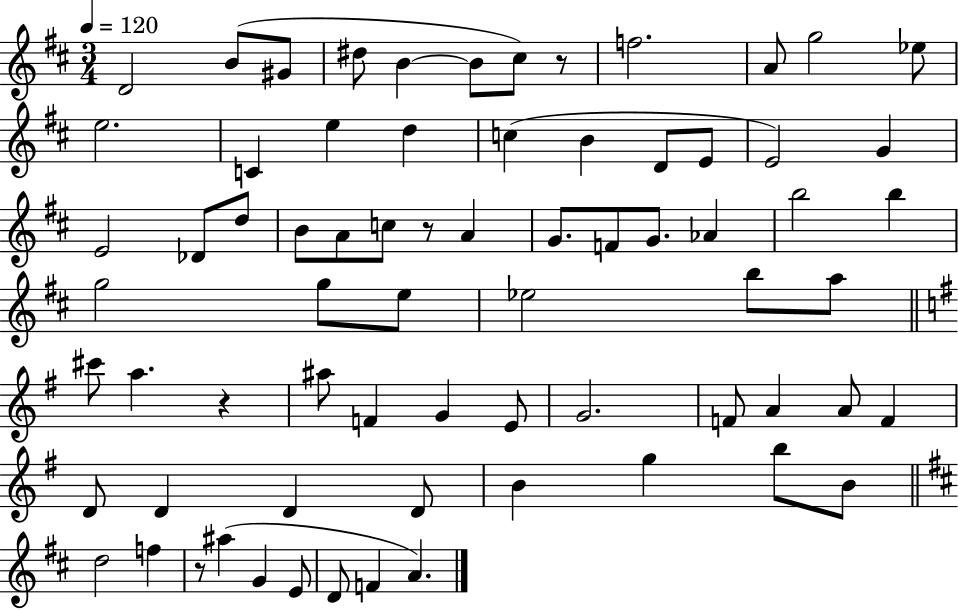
X:1
T:
M:3/4
L:1/8
Q:1/4=120
K:D
D4 (B ^G | ^d B2- B c) z | =f6 | A g4 _e |
e6 | =C2 e2 d2 | (=c2 B2 D E | E4) G2 |
E4 _D =d | B A =c z A2 | G3/2 =F G3/2 _A2 | b4 b2 |
g4 g e | _e4 b a ||
K:G
^c' a3 z2 | ^a =F2 G2 E | G6 | =F A2 A =F2 |
D D2 D2 D | B2 g2 b B ||
K:Bm
d4 =f2 | z (^a2 G2 E | D =F2 A3) |]